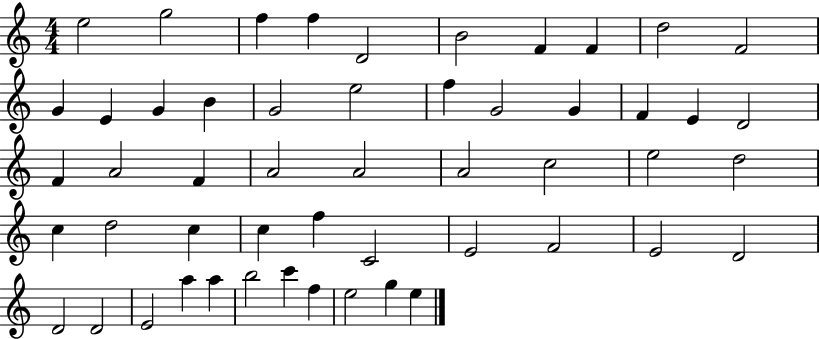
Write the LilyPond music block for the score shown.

{
  \clef treble
  \numericTimeSignature
  \time 4/4
  \key c \major
  e''2 g''2 | f''4 f''4 d'2 | b'2 f'4 f'4 | d''2 f'2 | \break g'4 e'4 g'4 b'4 | g'2 e''2 | f''4 g'2 g'4 | f'4 e'4 d'2 | \break f'4 a'2 f'4 | a'2 a'2 | a'2 c''2 | e''2 d''2 | \break c''4 d''2 c''4 | c''4 f''4 c'2 | e'2 f'2 | e'2 d'2 | \break d'2 d'2 | e'2 a''4 a''4 | b''2 c'''4 f''4 | e''2 g''4 e''4 | \break \bar "|."
}